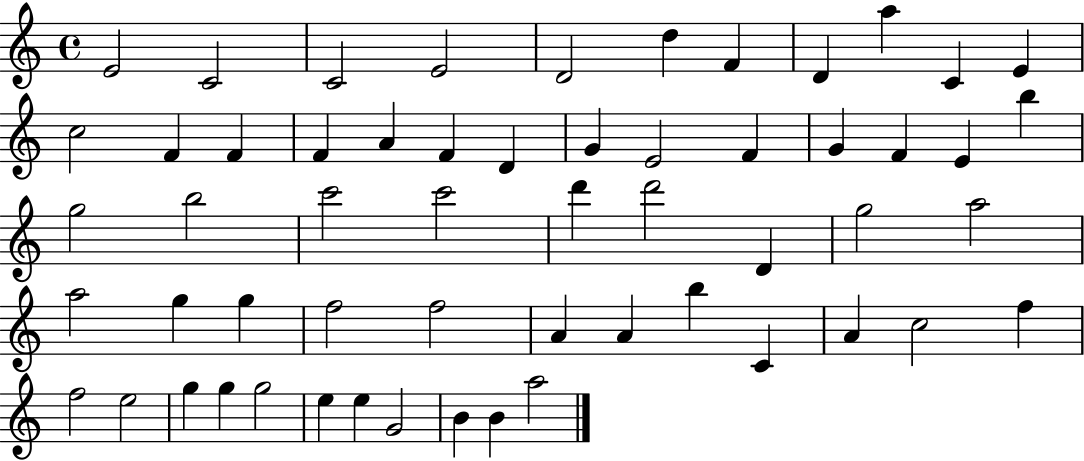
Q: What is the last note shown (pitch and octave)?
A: A5